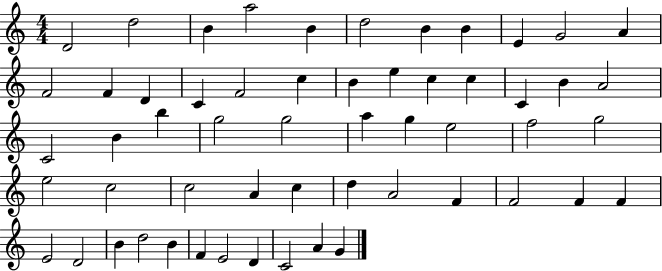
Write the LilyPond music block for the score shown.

{
  \clef treble
  \numericTimeSignature
  \time 4/4
  \key c \major
  d'2 d''2 | b'4 a''2 b'4 | d''2 b'4 b'4 | e'4 g'2 a'4 | \break f'2 f'4 d'4 | c'4 f'2 c''4 | b'4 e''4 c''4 c''4 | c'4 b'4 a'2 | \break c'2 b'4 b''4 | g''2 g''2 | a''4 g''4 e''2 | f''2 g''2 | \break e''2 c''2 | c''2 a'4 c''4 | d''4 a'2 f'4 | f'2 f'4 f'4 | \break e'2 d'2 | b'4 d''2 b'4 | f'4 e'2 d'4 | c'2 a'4 g'4 | \break \bar "|."
}